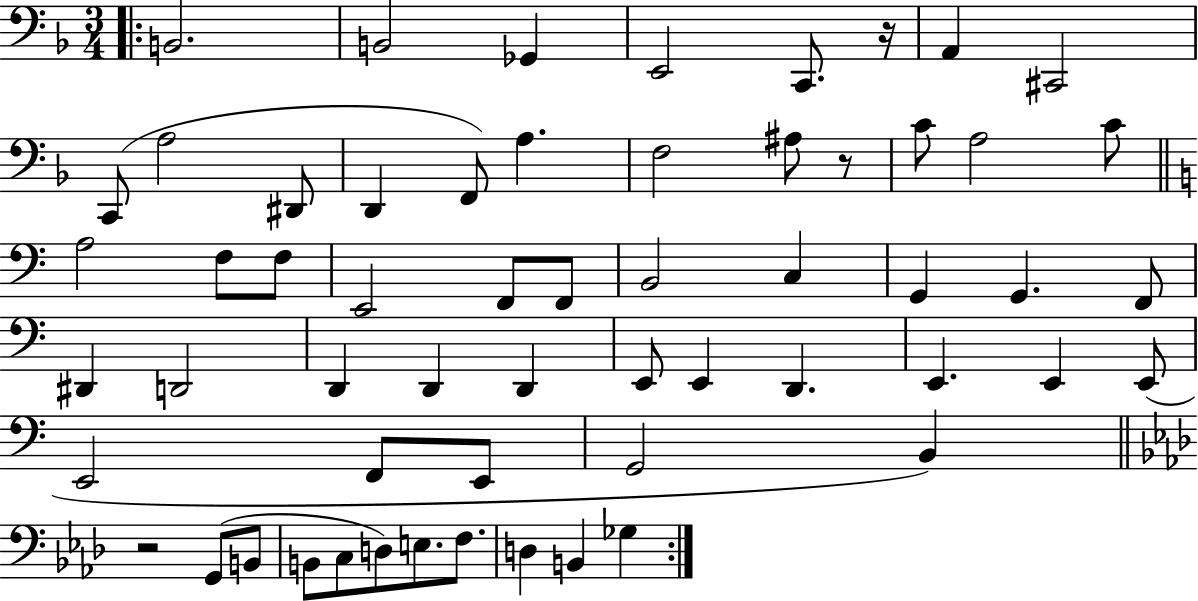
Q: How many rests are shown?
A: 3